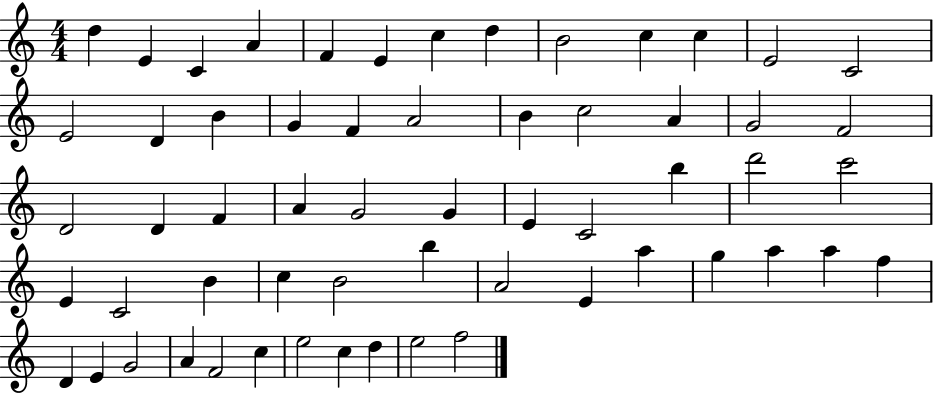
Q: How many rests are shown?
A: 0